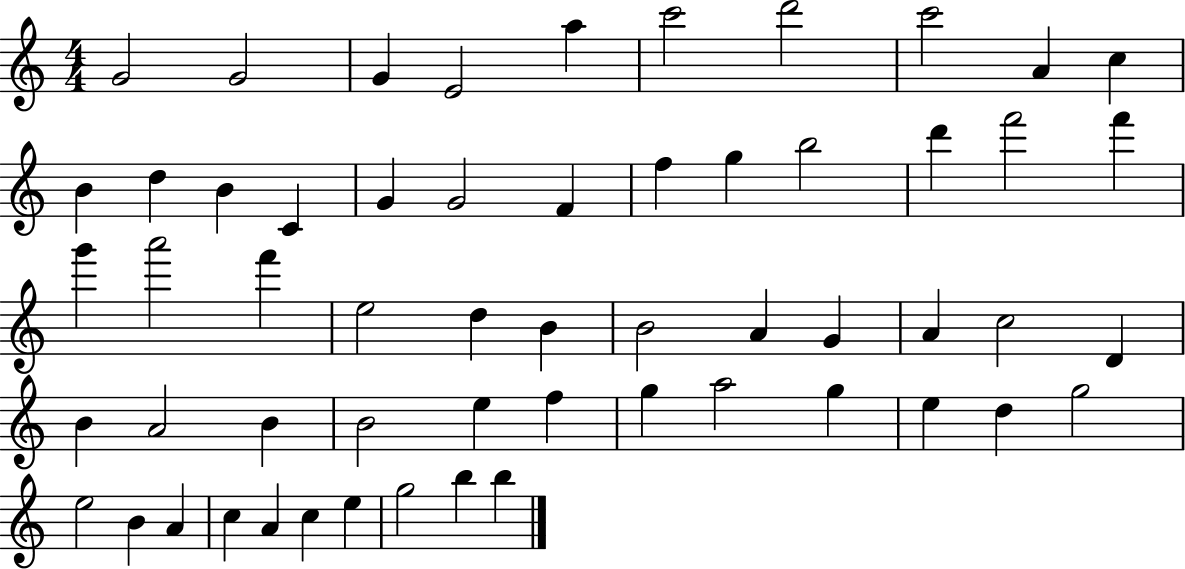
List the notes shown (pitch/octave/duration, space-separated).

G4/h G4/h G4/q E4/h A5/q C6/h D6/h C6/h A4/q C5/q B4/q D5/q B4/q C4/q G4/q G4/h F4/q F5/q G5/q B5/h D6/q F6/h F6/q G6/q A6/h F6/q E5/h D5/q B4/q B4/h A4/q G4/q A4/q C5/h D4/q B4/q A4/h B4/q B4/h E5/q F5/q G5/q A5/h G5/q E5/q D5/q G5/h E5/h B4/q A4/q C5/q A4/q C5/q E5/q G5/h B5/q B5/q